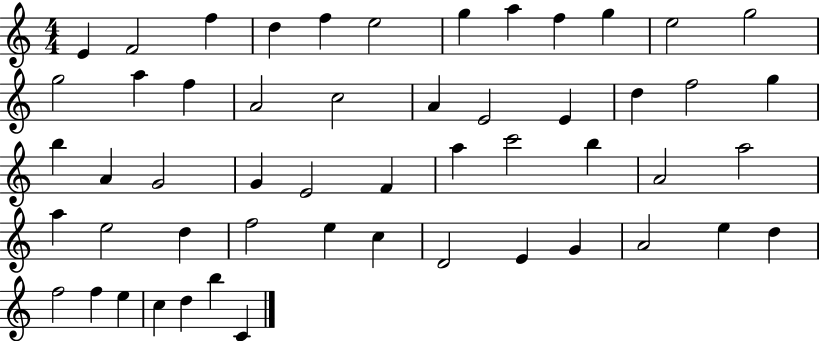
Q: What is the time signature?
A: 4/4